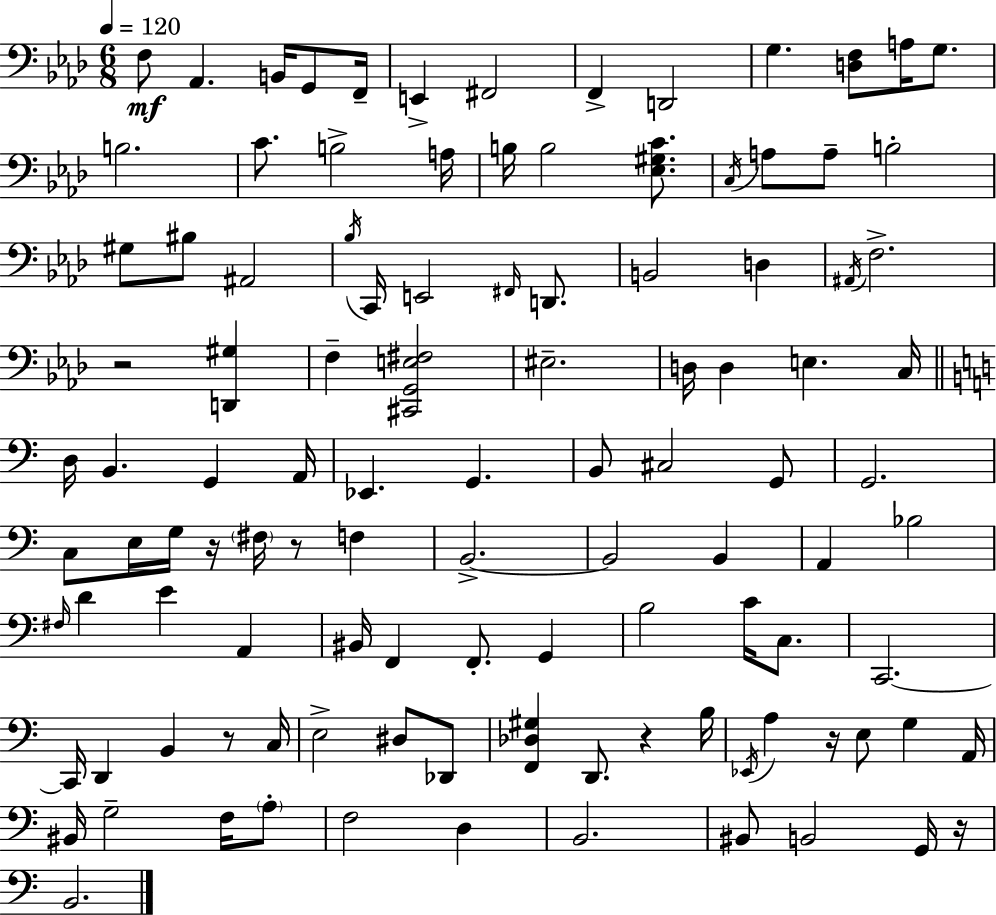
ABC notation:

X:1
T:
M:6/8
L:1/8
Q:1/4=120
K:Ab clef=bass
!mf!F, A,,3 =B,,/2 G,, !tenuto!F,,/2 | !accent!=E,,2 ^F,,4 | !accent!F,,2 =D,,4 | G,3 [=D,F,] =A,/2 G,3/2 |
=B,6 | C3/2 !accent!=B,4 =A,/2 | =B,/2 =B,4 [E,^G,C]3/2 | {/C,/2} =A, !tenuto!=A, .=B,4 |
^G, ^B, ^A,,4 | {/B,/2} C,,/2 =E,,4 {^F,,/2} =D,,3/2 | =B,,4 =D,2 | {/^A,,/2} !accent!F,6 |
z4 [=D,,^G,]2 | !tenuto!F,2 [^C,,G,,=E,^F,]4 | !tenuto!^E,6 | =D,/2 =D,2 =E,3 C,/2 ||
K:C clef=bass
D,/2 B,,3 G,,2 A,,/2 | _E,,3 G,,3 | B,, ^C,4 G,, | G,,6 |
C, E,/2 G,/2 z/2 ^F,/2 z =F,2 | !accent!B,,6- | B,,4 B,,2 | A,,2 _B,4 |
{^F,/2} D2 E2 A,,2 | ^B,,/2 F,,2 .F,,3/2 G,,2 | B,4 C/2 C,3/2 | C,,6- |
C,,/2 D,,2 B,,2 z C,/2 | !accent!E,4 ^D, _D,, | [F,,_D,^G,]2 =D,,3/2 z2 B,/2 | {/_E,,/2} A,2 z/2 =E, G,2 A,,/2 |
^B,,/2 !tenuto!G,4 F,/2 .A, | F,4 D,2 | B,,6 | ^B,, =B,,4 G,,/2 z/2 |
B,,6 |]